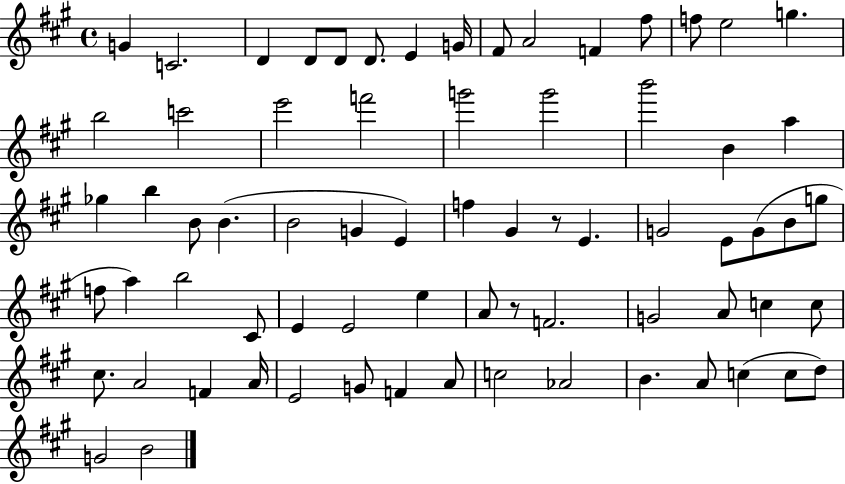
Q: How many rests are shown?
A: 2